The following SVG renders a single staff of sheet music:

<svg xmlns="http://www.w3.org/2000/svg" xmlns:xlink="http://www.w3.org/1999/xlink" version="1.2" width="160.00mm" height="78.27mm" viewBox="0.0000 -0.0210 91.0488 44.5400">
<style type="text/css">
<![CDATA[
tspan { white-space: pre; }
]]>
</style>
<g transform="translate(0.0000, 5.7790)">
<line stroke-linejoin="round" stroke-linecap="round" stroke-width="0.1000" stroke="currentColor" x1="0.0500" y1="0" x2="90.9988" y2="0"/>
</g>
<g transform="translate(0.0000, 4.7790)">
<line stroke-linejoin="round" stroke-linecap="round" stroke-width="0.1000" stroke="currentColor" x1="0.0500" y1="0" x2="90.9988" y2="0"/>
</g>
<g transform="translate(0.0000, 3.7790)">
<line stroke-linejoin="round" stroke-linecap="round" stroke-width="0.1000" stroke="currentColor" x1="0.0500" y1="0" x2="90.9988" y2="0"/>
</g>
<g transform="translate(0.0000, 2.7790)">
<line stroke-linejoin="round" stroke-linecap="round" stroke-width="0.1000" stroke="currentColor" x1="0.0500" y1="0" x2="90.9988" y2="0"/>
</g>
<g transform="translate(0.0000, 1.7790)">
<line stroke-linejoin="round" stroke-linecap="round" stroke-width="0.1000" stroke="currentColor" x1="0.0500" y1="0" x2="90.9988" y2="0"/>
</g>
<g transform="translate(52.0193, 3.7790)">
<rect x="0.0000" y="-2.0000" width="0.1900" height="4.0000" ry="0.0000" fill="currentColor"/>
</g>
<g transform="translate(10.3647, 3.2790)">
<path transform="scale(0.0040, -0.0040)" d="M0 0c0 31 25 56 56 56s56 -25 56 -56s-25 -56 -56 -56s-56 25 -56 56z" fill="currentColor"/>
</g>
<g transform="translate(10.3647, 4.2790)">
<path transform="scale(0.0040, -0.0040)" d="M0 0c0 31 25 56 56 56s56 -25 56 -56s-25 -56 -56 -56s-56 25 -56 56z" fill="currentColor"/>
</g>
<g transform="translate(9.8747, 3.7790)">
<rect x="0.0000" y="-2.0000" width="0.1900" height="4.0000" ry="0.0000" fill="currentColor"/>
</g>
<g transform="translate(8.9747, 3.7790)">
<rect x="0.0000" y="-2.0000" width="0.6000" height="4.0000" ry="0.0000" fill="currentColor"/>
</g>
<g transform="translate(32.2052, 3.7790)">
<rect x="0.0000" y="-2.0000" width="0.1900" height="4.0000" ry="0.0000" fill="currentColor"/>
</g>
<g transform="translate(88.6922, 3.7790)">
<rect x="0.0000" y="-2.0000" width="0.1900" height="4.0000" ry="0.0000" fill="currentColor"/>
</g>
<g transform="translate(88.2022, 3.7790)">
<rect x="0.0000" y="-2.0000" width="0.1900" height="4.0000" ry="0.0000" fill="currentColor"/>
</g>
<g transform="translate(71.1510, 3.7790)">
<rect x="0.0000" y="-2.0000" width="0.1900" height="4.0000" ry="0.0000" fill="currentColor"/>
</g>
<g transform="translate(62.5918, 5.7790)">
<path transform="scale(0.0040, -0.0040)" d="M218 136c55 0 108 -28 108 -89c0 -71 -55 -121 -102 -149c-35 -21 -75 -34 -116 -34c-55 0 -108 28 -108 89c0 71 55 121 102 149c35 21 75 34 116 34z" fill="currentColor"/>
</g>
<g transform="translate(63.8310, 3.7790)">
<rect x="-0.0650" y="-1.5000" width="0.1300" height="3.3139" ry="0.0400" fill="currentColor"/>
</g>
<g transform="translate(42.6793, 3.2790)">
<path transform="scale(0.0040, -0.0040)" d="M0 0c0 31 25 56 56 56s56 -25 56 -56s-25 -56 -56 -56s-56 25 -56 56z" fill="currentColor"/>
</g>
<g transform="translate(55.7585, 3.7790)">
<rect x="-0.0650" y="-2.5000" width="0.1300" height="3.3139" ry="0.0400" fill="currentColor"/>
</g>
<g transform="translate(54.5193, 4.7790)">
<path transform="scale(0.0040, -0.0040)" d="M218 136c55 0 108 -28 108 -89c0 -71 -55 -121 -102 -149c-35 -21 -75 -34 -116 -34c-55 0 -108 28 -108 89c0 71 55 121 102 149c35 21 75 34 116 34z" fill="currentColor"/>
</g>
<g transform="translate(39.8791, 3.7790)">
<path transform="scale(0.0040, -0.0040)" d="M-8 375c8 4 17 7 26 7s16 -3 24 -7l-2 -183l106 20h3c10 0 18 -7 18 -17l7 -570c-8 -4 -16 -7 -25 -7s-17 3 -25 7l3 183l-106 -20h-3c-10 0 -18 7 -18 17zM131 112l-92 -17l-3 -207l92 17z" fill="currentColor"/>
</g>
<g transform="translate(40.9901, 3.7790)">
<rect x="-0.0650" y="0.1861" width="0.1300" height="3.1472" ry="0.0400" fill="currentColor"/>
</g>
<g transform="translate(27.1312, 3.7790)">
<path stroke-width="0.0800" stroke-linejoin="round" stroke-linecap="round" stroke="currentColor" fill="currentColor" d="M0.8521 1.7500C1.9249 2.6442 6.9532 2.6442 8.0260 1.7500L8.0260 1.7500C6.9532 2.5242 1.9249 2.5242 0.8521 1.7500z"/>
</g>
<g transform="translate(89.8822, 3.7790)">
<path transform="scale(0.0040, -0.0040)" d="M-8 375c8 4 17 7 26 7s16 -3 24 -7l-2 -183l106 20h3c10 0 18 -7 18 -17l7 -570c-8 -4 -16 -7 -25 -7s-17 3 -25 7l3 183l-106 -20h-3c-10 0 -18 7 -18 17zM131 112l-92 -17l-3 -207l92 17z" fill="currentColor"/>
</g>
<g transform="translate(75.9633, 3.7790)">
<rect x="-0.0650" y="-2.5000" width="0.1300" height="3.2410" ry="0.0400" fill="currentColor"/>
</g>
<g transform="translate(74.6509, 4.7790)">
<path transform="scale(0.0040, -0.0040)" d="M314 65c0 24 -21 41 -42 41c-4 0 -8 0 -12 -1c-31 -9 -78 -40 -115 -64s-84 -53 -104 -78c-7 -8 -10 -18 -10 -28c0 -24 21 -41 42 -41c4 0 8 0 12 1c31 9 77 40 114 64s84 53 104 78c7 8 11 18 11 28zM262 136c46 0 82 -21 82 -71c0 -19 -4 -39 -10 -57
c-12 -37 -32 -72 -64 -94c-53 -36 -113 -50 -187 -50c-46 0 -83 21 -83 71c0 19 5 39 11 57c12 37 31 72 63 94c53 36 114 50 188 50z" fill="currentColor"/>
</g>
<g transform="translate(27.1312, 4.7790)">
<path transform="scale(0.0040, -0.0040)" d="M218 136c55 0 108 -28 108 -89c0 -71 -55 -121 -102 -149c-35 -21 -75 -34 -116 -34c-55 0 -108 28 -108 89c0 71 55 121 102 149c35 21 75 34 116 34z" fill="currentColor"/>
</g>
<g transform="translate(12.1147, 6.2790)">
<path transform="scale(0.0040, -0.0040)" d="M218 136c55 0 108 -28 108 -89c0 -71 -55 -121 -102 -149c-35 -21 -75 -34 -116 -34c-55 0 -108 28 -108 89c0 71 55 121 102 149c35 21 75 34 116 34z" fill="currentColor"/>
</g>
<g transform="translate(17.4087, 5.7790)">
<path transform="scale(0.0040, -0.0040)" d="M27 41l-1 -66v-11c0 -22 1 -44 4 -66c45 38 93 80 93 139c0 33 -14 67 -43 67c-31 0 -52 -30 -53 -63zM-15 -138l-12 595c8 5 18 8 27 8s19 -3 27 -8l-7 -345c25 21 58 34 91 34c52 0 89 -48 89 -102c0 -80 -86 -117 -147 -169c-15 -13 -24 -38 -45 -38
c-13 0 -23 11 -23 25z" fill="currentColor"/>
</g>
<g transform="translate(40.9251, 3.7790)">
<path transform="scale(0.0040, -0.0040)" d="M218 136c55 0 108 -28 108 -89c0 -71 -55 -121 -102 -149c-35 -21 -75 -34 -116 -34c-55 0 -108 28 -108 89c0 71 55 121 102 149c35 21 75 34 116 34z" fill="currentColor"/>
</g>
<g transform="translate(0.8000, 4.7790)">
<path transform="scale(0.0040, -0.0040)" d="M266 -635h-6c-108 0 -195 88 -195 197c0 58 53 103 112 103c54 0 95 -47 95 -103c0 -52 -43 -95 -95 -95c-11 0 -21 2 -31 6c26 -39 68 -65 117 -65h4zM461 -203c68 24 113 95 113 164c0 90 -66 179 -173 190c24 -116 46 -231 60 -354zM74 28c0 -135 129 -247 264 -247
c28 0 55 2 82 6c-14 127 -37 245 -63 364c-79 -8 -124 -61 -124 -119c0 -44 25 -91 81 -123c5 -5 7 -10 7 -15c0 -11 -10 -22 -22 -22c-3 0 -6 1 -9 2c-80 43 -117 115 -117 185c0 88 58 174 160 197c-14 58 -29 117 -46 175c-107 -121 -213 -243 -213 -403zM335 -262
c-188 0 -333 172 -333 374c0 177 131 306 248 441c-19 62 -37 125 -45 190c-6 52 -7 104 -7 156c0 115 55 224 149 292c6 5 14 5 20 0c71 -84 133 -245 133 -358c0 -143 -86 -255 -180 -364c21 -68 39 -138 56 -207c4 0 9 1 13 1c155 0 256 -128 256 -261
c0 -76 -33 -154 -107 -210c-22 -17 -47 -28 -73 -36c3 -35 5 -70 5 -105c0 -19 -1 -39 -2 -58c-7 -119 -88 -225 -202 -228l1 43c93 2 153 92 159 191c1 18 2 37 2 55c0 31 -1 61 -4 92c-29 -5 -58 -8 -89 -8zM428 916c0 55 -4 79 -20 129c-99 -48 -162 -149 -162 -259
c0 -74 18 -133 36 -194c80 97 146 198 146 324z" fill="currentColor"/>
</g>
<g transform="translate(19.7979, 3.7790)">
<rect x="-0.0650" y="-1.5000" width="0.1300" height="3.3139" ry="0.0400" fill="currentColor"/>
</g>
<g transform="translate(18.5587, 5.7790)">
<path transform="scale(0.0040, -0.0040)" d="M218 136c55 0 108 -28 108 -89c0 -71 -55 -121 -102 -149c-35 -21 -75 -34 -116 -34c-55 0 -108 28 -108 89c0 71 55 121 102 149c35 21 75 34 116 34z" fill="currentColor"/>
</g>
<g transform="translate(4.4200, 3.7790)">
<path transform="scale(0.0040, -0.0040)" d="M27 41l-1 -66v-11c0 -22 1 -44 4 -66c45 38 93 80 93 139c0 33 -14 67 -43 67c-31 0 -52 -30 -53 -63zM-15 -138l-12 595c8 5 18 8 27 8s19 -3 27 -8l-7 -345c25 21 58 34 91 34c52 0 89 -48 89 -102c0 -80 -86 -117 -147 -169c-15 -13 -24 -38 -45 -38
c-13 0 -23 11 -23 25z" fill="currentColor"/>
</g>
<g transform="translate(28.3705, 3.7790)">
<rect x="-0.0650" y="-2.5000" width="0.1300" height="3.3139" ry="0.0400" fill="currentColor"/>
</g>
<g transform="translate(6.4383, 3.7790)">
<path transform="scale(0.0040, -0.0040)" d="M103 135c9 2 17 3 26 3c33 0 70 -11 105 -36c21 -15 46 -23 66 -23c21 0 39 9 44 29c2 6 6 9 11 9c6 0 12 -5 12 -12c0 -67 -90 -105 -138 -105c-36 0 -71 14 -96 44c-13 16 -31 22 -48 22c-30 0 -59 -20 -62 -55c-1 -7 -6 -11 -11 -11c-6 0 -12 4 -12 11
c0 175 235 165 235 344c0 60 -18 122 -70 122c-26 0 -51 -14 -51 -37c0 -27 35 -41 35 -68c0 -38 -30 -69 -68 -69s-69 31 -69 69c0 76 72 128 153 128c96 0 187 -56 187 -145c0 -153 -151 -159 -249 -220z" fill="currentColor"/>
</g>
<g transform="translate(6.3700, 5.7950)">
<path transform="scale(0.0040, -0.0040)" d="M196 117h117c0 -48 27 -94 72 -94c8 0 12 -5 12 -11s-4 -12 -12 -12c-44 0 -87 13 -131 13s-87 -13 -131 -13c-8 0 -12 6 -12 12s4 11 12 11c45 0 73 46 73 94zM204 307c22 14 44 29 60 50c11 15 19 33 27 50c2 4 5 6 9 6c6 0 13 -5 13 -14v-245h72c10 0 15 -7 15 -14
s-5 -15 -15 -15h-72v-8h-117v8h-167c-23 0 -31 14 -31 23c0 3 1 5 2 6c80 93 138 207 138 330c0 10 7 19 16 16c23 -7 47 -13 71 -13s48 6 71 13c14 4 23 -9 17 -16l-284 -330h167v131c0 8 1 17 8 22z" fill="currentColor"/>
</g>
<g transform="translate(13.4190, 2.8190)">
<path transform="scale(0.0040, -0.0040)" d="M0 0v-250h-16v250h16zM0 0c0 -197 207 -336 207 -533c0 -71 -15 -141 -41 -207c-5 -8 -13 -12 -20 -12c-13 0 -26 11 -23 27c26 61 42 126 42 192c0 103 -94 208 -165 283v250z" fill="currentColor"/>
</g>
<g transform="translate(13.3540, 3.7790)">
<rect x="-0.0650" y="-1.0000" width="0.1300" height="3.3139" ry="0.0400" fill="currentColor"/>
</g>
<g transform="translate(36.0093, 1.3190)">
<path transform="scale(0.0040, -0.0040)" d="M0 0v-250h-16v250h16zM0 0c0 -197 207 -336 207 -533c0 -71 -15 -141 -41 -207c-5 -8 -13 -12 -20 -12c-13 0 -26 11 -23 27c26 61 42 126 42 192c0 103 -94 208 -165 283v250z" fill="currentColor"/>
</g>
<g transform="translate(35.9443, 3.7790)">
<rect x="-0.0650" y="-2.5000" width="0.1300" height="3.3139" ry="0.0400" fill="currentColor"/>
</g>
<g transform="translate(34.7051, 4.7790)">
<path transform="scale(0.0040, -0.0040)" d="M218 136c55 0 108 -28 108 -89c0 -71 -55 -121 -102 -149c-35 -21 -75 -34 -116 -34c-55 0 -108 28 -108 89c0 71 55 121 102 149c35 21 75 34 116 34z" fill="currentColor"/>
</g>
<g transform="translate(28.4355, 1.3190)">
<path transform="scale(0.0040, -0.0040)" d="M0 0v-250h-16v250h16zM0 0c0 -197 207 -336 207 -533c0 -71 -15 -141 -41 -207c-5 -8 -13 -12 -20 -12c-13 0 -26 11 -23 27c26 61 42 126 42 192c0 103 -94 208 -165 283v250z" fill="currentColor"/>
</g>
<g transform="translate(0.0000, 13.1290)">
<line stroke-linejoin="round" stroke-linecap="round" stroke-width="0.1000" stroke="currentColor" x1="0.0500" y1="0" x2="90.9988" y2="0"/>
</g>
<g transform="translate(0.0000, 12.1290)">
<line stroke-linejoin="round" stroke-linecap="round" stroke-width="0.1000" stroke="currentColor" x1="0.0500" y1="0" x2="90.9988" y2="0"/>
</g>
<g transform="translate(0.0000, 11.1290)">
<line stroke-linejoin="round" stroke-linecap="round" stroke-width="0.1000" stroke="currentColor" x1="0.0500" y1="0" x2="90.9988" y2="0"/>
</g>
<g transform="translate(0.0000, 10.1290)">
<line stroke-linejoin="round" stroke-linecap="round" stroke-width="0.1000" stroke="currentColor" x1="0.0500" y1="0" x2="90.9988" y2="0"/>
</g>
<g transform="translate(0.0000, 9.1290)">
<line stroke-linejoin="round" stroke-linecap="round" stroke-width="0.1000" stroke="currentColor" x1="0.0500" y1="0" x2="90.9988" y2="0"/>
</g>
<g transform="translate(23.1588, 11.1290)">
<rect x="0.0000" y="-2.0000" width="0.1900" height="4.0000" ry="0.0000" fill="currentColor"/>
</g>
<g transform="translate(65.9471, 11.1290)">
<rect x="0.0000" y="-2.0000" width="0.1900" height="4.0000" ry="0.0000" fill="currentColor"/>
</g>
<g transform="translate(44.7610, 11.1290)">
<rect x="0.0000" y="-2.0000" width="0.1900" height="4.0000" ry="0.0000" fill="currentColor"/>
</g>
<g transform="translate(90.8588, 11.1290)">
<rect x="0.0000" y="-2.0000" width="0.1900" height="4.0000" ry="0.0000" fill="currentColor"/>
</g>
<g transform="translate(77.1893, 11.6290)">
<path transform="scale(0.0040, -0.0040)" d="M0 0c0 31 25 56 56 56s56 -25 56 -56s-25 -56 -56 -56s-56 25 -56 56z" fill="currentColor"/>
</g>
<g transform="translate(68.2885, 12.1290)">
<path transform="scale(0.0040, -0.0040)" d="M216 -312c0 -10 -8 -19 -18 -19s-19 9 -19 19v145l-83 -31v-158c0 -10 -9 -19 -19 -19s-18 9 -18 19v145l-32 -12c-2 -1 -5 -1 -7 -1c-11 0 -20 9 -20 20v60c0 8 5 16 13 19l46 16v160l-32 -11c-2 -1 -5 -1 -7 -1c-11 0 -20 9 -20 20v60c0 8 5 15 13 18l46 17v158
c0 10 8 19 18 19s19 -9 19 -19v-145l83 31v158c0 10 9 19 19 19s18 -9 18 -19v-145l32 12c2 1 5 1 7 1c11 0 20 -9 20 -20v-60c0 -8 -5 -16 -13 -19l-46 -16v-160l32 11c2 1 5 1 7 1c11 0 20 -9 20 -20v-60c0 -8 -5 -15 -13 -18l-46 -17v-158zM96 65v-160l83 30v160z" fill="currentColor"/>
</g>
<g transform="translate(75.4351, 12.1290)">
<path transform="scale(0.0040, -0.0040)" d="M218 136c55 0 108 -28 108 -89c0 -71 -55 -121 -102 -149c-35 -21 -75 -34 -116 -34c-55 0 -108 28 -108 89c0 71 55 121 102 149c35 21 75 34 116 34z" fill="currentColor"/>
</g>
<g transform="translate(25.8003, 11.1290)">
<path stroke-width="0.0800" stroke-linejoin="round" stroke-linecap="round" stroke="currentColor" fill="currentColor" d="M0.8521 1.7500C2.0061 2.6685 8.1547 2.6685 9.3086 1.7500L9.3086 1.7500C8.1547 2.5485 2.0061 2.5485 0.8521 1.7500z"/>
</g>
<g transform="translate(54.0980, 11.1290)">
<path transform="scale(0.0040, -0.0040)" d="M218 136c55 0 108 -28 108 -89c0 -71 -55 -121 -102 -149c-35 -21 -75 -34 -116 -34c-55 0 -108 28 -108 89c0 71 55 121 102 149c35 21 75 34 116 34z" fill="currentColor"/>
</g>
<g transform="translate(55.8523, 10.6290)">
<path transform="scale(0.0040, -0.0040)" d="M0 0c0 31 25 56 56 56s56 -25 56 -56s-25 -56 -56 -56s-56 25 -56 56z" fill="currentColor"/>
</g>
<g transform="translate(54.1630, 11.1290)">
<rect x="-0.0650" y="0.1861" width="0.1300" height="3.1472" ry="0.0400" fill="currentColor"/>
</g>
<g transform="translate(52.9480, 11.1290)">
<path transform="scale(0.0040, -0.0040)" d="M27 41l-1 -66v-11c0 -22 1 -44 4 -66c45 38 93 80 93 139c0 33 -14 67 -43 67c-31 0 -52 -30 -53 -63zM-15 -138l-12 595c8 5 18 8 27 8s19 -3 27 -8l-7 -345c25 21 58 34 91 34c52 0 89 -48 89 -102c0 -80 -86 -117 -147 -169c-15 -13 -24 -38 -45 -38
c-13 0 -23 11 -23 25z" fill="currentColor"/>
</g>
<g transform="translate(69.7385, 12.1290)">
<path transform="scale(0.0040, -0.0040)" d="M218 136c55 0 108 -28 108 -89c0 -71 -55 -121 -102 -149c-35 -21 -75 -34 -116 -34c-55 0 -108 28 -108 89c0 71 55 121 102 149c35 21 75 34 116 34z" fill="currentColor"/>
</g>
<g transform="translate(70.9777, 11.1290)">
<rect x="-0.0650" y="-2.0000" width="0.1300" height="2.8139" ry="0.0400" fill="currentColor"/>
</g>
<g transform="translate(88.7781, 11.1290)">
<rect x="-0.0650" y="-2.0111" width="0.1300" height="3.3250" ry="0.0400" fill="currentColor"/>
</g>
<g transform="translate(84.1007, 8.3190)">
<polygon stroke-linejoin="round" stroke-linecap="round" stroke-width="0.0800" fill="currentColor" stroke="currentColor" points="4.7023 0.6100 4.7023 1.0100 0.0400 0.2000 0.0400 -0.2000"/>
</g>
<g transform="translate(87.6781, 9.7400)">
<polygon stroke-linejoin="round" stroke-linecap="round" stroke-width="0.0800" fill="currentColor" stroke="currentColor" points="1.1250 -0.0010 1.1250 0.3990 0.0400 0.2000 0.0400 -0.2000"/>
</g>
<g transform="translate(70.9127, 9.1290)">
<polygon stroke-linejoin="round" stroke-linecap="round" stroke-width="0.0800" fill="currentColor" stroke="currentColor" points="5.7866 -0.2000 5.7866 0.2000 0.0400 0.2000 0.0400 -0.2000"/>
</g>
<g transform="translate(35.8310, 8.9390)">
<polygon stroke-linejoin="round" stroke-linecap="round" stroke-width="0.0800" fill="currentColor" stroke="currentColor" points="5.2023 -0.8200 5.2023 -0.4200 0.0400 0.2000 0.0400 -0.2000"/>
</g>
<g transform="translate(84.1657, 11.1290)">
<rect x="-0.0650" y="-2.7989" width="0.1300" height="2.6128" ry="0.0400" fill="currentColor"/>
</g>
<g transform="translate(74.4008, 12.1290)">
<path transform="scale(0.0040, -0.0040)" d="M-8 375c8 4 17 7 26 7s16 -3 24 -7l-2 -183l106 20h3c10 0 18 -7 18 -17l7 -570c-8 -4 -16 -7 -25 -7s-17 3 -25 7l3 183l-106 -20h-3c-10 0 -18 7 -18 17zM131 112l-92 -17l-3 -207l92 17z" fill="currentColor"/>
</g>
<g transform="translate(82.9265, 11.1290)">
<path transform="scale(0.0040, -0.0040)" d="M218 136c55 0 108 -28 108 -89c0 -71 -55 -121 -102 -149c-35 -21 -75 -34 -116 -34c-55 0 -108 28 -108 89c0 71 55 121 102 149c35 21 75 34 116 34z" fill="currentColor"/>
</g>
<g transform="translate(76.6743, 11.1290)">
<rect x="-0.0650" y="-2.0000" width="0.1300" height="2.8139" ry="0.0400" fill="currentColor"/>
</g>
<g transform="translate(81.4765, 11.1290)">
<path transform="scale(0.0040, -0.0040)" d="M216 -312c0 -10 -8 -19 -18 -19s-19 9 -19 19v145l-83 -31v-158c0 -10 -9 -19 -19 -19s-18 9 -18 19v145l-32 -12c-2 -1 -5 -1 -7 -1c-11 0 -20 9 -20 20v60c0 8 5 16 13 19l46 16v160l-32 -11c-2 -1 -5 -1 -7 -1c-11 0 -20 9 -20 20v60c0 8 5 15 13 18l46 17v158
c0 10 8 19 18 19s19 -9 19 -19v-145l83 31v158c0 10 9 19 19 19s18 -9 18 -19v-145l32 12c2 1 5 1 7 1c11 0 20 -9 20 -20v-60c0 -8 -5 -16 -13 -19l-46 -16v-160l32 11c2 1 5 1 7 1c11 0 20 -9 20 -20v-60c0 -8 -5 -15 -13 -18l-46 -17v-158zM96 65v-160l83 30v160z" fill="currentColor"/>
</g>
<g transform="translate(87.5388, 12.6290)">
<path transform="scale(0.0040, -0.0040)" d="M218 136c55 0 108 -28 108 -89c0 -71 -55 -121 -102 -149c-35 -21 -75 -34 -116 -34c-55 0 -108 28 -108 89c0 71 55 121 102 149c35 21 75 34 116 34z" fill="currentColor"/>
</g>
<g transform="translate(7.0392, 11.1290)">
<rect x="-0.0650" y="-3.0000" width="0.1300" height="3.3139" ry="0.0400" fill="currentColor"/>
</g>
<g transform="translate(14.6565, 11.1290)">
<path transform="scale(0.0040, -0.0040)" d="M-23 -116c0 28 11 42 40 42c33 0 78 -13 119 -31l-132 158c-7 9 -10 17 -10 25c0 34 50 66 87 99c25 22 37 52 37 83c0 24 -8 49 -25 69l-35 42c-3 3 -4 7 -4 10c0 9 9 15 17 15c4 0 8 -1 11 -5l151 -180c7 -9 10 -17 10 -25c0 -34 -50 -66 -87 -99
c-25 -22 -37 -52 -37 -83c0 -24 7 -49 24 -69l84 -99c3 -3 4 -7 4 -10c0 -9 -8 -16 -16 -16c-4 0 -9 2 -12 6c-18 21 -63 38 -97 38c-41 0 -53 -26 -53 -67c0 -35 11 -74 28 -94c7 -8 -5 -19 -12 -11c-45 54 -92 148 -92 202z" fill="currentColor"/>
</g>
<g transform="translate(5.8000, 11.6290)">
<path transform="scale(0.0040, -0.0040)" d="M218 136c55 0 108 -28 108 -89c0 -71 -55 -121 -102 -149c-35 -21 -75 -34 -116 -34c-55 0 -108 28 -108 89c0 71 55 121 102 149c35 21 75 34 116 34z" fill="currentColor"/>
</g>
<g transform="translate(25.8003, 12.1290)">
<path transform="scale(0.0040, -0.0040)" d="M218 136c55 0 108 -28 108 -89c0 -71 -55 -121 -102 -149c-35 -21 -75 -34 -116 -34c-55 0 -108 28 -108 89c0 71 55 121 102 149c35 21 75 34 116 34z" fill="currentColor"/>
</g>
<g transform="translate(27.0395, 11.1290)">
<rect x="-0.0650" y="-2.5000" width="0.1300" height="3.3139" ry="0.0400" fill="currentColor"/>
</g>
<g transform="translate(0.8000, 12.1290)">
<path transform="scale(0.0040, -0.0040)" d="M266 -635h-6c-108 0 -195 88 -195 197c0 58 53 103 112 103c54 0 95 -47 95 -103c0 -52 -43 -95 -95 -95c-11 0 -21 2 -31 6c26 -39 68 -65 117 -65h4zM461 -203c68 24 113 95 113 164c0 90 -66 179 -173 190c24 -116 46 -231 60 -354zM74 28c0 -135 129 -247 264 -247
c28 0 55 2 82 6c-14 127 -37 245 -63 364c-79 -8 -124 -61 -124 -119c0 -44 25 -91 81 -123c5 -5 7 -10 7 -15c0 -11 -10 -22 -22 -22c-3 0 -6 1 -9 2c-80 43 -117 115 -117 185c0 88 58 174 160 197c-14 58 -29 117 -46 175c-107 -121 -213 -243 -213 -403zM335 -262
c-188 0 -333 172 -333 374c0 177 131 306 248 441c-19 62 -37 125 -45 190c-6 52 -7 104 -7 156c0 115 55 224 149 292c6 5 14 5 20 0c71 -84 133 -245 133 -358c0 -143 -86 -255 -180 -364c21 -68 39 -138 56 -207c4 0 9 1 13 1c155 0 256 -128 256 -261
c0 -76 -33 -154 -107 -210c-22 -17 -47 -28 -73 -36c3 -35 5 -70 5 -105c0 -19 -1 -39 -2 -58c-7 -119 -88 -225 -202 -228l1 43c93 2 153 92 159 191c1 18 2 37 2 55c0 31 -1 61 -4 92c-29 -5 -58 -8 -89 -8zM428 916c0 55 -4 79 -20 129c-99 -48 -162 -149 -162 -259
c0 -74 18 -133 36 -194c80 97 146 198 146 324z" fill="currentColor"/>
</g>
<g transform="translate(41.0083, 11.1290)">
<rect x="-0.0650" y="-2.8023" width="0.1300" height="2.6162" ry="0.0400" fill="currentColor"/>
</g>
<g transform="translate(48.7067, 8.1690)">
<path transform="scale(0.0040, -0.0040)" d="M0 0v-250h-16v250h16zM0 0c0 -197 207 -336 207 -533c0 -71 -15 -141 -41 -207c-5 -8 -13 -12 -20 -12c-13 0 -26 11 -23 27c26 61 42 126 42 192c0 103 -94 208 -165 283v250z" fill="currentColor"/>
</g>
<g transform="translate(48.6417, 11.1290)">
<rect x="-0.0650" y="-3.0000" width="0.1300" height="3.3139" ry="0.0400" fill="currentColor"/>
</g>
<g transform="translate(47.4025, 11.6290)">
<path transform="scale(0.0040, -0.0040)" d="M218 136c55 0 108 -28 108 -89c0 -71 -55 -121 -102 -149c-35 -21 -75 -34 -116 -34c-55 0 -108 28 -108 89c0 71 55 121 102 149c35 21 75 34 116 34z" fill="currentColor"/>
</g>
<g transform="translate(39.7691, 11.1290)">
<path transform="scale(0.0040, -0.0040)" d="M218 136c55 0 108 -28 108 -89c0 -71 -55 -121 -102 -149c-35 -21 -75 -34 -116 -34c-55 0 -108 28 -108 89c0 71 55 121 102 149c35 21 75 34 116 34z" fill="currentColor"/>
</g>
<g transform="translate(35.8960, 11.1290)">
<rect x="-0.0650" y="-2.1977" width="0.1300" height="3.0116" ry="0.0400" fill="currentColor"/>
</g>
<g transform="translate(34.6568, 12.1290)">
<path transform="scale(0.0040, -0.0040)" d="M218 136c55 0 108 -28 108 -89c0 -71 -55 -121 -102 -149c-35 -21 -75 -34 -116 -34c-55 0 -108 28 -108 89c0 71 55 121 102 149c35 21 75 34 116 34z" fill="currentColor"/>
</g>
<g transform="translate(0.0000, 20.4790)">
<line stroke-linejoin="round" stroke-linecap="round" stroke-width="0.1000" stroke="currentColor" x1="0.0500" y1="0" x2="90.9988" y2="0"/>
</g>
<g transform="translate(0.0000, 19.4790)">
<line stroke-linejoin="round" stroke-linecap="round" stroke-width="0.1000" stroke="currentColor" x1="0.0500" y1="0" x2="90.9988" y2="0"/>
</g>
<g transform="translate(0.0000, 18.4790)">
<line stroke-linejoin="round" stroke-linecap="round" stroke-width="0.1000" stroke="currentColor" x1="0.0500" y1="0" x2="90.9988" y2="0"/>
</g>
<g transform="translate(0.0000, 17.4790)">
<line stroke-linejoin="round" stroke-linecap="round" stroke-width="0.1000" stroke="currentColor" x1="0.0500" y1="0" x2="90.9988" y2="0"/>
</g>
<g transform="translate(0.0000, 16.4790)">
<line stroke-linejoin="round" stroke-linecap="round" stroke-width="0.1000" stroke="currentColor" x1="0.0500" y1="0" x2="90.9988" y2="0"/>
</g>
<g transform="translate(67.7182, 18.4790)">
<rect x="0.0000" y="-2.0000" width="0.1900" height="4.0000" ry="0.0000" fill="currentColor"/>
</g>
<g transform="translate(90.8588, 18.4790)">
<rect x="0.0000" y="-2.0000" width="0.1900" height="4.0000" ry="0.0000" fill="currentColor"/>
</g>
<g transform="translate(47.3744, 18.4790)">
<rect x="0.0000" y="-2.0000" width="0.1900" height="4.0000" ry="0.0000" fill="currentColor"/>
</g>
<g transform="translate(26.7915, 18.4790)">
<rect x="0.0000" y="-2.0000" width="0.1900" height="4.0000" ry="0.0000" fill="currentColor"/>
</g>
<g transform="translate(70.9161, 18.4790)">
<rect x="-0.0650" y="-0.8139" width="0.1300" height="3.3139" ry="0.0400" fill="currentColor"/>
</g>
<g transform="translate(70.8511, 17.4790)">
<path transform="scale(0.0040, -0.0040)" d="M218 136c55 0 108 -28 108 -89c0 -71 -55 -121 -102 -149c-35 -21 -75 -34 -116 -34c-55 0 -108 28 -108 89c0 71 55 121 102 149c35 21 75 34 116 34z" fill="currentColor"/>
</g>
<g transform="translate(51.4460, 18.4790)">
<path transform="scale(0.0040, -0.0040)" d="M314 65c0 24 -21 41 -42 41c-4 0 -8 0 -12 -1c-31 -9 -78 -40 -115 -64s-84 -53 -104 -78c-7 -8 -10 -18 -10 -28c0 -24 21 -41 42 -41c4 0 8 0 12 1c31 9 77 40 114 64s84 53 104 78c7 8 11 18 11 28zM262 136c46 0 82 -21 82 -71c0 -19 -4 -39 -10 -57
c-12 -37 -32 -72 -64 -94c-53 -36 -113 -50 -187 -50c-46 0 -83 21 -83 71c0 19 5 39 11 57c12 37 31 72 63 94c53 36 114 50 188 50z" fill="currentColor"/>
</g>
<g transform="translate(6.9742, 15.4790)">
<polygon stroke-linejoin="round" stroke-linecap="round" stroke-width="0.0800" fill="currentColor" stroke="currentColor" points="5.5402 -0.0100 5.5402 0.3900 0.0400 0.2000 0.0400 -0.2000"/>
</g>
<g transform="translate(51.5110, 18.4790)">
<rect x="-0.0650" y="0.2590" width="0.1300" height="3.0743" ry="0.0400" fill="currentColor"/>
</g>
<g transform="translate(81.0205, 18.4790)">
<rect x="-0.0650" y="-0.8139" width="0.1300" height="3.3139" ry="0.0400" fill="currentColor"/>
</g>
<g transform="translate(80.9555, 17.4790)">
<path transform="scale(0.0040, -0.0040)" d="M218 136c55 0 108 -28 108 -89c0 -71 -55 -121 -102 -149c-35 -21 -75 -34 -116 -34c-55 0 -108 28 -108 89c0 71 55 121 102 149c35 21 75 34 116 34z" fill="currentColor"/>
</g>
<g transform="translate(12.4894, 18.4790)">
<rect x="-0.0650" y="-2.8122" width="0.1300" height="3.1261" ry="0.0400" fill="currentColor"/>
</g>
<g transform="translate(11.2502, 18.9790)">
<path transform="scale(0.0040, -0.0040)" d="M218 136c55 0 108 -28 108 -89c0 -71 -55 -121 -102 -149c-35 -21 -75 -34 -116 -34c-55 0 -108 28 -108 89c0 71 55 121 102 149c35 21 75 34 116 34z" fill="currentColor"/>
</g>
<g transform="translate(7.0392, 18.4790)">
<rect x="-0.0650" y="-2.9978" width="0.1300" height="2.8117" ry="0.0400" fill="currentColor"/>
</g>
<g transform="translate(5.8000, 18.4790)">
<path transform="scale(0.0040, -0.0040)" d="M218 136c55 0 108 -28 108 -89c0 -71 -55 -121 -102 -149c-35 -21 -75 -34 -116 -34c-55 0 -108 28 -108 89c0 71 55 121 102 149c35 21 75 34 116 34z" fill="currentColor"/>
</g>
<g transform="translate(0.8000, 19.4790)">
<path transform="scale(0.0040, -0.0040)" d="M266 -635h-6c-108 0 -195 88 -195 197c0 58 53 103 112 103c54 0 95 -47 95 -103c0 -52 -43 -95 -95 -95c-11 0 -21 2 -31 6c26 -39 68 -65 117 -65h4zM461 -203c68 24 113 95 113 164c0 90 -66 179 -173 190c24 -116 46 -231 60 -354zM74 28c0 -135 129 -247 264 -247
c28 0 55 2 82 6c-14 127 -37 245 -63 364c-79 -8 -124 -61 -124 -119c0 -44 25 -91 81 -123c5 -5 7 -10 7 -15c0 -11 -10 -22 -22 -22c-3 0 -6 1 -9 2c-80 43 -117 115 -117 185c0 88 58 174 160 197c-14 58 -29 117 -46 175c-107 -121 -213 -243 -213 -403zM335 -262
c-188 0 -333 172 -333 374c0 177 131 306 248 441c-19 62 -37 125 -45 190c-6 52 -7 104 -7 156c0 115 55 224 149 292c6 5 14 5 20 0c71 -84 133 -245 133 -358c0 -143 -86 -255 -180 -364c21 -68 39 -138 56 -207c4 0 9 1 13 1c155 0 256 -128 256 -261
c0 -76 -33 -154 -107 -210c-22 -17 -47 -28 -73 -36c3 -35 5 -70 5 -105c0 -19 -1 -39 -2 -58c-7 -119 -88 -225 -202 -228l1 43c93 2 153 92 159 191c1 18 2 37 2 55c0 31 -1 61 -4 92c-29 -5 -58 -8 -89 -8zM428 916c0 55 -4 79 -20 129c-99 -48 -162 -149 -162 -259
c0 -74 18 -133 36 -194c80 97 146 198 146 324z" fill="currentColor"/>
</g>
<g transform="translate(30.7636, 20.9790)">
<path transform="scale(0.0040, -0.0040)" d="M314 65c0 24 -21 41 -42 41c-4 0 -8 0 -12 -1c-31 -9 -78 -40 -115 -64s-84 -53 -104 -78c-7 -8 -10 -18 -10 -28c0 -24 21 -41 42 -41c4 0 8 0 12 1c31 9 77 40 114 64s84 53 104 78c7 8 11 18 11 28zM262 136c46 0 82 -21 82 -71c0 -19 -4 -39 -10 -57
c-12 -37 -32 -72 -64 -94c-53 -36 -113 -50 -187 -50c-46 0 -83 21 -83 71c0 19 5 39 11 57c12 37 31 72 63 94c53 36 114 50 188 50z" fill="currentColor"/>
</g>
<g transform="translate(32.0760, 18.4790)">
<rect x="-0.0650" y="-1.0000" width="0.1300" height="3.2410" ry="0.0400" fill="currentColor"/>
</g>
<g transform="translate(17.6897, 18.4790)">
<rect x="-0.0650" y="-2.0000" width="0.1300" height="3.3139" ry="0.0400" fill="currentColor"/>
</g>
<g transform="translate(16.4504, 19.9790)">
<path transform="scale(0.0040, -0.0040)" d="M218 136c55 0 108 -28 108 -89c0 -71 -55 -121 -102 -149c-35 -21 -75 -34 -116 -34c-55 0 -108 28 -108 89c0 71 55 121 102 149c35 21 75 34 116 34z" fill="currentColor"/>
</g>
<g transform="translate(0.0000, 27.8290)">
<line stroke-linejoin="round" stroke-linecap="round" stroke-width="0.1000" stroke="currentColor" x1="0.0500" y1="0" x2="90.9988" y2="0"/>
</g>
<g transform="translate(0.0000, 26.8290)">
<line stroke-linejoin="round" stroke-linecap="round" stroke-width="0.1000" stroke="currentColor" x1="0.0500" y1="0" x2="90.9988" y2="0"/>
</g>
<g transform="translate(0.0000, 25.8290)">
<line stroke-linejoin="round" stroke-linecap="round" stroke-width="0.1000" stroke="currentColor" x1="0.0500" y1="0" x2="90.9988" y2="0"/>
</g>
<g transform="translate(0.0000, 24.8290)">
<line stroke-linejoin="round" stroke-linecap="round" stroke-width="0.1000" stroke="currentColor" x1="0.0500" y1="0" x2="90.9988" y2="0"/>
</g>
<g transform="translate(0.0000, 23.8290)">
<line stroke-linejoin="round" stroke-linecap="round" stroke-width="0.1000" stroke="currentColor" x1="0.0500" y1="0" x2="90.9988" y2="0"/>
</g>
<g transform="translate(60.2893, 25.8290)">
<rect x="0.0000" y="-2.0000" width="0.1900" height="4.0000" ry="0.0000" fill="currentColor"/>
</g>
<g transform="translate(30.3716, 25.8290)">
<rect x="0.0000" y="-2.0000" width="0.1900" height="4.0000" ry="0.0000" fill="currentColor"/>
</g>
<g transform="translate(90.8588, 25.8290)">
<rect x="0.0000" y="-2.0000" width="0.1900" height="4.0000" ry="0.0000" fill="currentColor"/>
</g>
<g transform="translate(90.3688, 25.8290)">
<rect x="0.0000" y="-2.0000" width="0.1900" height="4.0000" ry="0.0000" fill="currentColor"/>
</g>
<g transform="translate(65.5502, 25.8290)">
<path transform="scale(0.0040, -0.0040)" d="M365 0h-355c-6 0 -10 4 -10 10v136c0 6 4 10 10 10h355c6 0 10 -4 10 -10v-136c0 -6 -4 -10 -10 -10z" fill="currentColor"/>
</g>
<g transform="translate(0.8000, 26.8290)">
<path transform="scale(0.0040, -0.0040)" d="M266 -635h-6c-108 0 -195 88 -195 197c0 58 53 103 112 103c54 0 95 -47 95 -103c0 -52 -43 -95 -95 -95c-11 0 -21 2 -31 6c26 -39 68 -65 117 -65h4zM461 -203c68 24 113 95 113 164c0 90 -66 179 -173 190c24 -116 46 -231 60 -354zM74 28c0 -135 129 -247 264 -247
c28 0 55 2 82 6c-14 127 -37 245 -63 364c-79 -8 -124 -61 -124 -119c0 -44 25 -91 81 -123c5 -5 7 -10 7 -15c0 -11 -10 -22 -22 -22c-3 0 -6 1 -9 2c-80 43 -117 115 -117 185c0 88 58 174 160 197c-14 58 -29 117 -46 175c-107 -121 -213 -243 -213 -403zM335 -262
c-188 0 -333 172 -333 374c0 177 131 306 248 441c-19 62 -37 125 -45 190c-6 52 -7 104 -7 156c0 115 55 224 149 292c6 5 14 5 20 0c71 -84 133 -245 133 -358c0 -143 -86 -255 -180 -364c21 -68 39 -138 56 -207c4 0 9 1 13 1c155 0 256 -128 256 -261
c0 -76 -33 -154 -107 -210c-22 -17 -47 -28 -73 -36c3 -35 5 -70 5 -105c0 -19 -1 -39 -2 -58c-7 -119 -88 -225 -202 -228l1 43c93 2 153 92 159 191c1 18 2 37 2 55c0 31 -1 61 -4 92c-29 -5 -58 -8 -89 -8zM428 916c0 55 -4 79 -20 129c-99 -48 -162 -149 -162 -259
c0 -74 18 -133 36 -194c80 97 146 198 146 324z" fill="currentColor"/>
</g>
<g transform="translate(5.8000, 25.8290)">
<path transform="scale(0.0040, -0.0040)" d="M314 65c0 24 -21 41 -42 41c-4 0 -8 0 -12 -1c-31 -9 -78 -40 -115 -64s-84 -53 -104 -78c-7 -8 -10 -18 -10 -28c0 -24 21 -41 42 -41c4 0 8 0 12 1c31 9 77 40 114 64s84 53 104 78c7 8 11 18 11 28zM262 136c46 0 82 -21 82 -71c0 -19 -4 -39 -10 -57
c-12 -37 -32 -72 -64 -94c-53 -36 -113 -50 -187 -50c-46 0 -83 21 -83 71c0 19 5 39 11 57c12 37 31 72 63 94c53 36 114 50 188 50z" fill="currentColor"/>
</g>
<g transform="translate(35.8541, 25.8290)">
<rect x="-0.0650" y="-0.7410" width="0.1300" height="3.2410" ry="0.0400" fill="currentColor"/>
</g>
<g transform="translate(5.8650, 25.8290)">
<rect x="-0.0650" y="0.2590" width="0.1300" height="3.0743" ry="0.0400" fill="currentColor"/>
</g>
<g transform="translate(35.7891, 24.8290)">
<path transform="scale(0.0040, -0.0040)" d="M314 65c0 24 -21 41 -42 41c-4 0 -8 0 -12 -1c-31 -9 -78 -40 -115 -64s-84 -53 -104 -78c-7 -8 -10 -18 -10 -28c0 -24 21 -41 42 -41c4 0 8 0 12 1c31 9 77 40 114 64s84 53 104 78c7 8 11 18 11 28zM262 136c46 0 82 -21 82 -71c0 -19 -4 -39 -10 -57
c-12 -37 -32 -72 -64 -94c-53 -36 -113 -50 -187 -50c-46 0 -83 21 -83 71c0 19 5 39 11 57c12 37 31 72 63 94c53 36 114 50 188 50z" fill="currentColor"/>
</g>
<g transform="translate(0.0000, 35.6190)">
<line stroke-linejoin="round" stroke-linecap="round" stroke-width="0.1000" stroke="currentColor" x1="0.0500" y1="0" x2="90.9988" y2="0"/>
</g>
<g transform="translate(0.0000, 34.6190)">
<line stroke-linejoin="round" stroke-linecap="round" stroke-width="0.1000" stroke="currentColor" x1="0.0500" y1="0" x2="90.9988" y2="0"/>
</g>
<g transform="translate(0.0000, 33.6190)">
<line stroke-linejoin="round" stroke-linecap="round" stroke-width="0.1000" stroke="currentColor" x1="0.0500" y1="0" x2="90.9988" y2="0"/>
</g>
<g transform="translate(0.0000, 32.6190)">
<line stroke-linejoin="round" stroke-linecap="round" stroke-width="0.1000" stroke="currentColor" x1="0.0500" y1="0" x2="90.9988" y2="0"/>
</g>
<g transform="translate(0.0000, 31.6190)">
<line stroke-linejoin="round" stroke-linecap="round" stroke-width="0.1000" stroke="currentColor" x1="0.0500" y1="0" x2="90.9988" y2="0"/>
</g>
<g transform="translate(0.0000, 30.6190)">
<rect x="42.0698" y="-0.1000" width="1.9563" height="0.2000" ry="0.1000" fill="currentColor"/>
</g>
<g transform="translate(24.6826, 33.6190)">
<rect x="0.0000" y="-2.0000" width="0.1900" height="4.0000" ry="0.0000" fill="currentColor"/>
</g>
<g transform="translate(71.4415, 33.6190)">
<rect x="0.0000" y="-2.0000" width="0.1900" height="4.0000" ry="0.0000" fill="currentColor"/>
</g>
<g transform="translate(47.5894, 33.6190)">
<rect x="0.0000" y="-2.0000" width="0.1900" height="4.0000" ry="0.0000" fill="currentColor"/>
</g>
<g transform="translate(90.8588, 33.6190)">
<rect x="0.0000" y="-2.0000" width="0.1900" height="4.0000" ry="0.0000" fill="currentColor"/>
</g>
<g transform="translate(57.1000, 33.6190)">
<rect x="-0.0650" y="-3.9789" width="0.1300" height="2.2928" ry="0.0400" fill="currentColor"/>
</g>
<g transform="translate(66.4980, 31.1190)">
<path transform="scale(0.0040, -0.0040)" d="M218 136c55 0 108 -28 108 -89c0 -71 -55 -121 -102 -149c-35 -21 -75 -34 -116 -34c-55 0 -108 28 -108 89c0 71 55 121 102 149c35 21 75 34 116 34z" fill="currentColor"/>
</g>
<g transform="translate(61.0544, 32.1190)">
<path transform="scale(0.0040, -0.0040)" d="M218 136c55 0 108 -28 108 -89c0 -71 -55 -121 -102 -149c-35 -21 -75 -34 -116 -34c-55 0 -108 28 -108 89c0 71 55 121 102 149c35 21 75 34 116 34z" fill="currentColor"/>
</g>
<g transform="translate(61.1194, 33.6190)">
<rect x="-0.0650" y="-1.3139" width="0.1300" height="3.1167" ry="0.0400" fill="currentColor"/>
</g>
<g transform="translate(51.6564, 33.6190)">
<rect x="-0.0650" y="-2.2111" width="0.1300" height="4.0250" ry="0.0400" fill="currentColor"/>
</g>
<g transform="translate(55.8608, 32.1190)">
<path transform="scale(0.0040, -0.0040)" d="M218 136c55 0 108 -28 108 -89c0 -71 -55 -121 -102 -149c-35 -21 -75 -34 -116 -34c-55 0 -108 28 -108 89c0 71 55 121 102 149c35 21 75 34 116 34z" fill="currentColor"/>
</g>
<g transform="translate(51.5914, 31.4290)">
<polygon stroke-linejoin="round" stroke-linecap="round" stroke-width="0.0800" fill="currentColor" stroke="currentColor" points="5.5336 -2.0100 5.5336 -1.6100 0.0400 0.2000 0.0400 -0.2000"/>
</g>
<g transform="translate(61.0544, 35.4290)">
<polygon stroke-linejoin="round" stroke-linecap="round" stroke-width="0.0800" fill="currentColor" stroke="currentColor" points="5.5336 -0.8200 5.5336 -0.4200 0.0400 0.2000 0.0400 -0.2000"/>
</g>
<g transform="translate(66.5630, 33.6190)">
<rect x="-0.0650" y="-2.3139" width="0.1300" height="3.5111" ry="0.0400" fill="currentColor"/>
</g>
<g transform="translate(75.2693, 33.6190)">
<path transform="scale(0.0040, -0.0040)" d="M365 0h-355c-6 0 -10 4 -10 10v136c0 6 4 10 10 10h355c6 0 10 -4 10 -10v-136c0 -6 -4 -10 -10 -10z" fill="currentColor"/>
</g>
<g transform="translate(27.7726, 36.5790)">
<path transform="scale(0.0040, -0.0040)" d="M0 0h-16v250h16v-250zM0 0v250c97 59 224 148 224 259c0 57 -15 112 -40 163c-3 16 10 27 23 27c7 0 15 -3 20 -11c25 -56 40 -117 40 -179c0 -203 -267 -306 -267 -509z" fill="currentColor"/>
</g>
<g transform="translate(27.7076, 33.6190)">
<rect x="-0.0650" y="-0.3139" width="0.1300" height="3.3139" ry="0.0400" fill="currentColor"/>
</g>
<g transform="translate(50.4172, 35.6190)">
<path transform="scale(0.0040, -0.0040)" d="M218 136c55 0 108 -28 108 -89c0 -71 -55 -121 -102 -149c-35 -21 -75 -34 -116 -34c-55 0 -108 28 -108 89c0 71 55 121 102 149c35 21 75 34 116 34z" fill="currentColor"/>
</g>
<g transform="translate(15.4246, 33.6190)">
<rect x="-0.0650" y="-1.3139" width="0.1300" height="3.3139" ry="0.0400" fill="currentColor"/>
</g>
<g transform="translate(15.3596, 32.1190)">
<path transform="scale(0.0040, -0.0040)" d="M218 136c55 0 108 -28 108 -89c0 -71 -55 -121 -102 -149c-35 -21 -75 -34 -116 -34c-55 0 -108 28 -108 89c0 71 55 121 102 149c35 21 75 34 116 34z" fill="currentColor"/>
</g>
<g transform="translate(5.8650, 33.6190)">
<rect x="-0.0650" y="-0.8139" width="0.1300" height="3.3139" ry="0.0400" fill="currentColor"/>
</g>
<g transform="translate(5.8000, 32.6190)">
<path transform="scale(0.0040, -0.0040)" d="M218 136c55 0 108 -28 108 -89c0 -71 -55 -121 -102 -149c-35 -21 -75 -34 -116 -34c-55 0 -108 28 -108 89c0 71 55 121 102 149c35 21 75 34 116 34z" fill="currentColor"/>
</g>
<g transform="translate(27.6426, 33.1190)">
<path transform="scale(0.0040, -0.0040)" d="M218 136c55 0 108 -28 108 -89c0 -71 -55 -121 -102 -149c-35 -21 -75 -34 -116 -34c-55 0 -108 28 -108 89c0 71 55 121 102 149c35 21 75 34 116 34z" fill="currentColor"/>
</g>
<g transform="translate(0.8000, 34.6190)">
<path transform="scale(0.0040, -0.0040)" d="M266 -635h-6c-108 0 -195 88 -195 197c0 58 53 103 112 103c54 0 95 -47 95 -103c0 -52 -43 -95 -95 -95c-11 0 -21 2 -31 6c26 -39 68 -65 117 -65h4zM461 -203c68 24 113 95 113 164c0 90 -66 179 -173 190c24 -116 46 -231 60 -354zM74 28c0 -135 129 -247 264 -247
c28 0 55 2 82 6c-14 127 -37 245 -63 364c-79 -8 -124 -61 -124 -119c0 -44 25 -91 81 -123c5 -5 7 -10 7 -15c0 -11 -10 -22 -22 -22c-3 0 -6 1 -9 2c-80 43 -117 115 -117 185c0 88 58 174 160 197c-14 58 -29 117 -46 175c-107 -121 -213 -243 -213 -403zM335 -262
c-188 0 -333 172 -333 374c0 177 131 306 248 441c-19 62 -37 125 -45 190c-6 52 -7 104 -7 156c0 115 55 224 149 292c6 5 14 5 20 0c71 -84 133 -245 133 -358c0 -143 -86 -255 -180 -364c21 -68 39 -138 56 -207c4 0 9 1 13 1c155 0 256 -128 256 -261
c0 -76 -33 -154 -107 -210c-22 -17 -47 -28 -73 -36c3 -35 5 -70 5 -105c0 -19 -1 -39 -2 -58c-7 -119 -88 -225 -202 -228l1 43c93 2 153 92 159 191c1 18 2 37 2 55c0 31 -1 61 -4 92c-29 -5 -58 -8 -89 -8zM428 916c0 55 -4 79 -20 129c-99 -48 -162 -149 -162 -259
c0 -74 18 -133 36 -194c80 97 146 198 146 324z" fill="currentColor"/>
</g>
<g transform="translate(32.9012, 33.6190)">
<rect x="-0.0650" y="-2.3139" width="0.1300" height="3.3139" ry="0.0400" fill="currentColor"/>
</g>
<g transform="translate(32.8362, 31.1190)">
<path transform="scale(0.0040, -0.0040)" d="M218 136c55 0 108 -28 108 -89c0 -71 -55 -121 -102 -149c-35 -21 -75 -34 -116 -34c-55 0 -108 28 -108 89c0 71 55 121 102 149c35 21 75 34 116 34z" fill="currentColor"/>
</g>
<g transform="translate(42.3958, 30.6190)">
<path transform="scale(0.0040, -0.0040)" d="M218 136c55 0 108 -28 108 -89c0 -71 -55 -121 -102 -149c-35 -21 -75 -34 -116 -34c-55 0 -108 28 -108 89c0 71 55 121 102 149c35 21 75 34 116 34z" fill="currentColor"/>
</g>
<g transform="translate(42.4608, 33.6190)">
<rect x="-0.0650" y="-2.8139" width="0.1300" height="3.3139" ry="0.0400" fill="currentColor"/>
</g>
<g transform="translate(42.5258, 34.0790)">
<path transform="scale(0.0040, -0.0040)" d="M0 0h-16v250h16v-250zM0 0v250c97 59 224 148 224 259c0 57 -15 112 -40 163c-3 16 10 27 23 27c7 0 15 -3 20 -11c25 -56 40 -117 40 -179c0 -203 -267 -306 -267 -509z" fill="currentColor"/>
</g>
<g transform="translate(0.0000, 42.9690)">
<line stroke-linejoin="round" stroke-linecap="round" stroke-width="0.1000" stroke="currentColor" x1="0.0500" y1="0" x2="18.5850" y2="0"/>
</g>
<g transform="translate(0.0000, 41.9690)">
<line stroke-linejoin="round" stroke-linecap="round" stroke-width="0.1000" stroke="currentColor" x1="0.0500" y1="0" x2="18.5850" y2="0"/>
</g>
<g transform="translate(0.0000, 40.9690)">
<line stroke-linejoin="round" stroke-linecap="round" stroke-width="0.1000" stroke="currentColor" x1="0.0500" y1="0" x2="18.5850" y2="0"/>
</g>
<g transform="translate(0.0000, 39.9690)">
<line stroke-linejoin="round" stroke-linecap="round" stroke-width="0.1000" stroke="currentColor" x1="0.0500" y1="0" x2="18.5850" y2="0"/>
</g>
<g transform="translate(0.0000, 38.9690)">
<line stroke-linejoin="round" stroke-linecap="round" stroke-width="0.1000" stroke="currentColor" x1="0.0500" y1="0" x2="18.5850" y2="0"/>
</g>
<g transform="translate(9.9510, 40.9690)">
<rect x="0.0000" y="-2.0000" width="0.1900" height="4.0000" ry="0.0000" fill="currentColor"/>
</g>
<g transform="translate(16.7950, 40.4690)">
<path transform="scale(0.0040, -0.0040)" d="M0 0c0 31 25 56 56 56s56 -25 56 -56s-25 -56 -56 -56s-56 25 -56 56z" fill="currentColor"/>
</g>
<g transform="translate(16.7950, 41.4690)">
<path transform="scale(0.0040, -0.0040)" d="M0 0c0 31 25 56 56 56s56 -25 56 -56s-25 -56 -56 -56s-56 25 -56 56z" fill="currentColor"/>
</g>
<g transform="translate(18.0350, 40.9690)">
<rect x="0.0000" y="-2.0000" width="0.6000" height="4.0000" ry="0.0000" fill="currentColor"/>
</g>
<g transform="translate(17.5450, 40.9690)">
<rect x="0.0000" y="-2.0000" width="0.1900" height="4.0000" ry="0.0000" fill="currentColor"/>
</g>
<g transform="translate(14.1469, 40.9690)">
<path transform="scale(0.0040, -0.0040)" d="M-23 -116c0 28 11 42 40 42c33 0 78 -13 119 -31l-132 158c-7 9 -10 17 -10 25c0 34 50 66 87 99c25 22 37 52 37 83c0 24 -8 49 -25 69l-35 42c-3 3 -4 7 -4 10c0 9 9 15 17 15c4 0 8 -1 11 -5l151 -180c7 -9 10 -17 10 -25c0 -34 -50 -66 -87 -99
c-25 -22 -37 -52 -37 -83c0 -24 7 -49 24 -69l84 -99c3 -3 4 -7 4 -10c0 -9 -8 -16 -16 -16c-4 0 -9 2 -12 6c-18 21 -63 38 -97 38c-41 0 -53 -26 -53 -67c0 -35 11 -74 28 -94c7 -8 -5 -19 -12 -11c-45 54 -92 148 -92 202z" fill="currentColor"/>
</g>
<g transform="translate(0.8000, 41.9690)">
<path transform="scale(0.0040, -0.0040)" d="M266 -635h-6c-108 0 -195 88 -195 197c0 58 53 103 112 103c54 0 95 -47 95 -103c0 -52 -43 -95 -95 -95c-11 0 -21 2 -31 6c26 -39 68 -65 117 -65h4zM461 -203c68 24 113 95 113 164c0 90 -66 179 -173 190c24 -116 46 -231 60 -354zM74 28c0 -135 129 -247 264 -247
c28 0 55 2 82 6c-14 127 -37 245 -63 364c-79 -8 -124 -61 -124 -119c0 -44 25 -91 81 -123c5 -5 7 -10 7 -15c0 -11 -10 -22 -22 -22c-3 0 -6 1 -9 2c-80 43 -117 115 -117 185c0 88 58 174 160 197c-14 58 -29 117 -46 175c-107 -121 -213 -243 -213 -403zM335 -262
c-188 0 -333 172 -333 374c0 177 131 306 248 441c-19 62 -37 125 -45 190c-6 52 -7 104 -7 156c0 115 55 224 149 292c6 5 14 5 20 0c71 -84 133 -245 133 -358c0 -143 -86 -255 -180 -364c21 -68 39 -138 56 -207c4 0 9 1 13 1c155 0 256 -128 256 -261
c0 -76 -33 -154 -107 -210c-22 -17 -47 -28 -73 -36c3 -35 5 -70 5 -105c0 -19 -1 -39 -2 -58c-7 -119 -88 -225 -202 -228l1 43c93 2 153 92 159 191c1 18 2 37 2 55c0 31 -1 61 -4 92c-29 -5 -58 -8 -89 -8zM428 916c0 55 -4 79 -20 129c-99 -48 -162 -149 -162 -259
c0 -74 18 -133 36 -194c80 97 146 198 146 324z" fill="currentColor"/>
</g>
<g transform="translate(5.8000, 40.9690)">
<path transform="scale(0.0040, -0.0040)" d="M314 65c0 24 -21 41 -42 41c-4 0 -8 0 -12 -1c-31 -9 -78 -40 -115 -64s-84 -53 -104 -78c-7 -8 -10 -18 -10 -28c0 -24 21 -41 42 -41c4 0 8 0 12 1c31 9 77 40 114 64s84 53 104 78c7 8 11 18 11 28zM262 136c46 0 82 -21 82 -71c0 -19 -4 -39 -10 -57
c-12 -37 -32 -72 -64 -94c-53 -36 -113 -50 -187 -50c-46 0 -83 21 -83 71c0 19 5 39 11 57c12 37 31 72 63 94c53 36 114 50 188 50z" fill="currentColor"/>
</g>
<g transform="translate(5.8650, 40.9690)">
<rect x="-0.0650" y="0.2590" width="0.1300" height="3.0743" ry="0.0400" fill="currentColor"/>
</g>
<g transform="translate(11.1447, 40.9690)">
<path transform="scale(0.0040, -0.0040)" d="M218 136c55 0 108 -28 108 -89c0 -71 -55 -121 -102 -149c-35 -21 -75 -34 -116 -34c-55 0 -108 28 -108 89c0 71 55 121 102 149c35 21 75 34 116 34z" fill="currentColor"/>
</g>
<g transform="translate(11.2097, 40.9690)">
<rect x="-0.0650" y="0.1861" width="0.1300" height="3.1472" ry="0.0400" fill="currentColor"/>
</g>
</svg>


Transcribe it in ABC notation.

X:1
T:
M:2/4
L:1/8
K:F
|: D _E2 G- | G =B3 | G2 E2 | G4 ||
K:C
A2 z2 | G2- G B | A _B3 | ^G =G3/2 ^B F/2 |
B A F2 | D4 | B4 | d2 d2 |
B4 | d4 | z4 ||
K:C
d2 e2 | c g2 a | E e e g | z4 |
B4 | B2 z2 :|